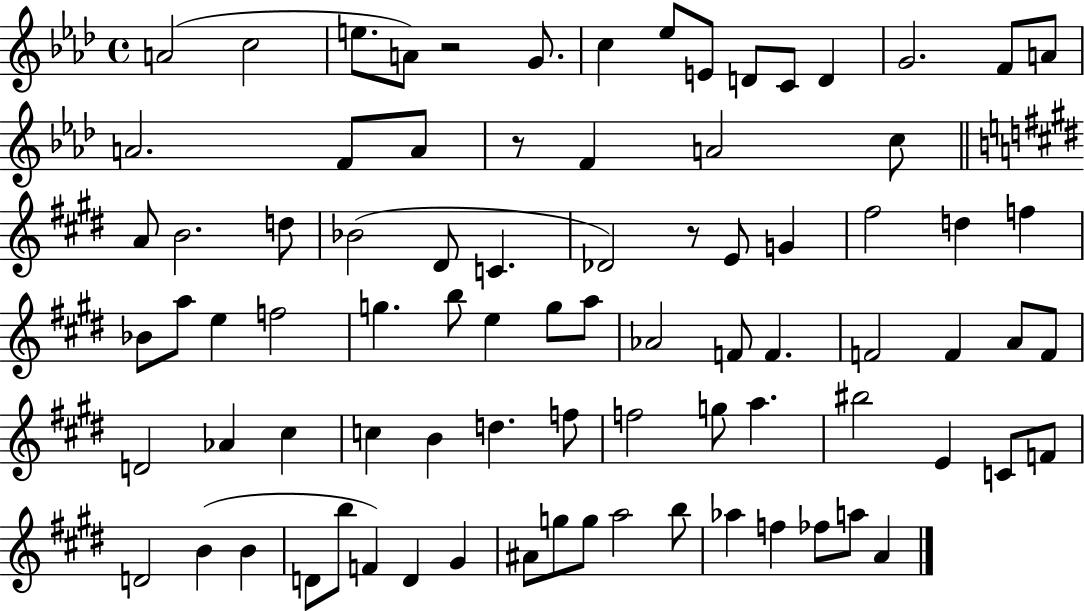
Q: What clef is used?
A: treble